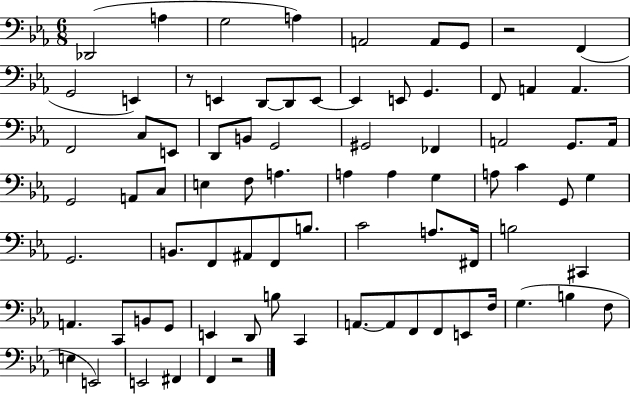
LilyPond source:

{
  \clef bass
  \numericTimeSignature
  \time 6/8
  \key ees \major
  des,2( a4 | g2 a4) | a,2 a,8 g,8 | r2 f,4( | \break g,2 e,4) | r8 e,4 d,8~ d,8 e,8~ | e,4 e,8 g,4. | f,8 a,4 a,4. | \break f,2 c8 e,8 | d,8 b,8 g,2 | gis,2 fes,4 | a,2 g,8. a,16 | \break g,2 a,8 c8 | e4 f8 a4. | a4 a4 g4 | a8 c'4 g,8 g4 | \break g,2. | b,8. f,8 ais,8 f,8 b8. | c'2 a8. fis,16 | b2 cis,4 | \break a,4. c,8 b,8 g,8 | e,4 d,8 b8 c,4 | a,8.~ a,8 f,8 f,8 e,8 f16 | g4.( b4 f8 | \break e4 e,2) | e,2 fis,4 | f,4 r2 | \bar "|."
}